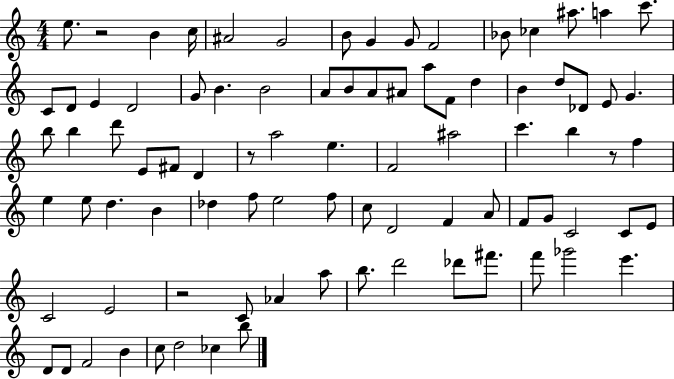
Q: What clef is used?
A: treble